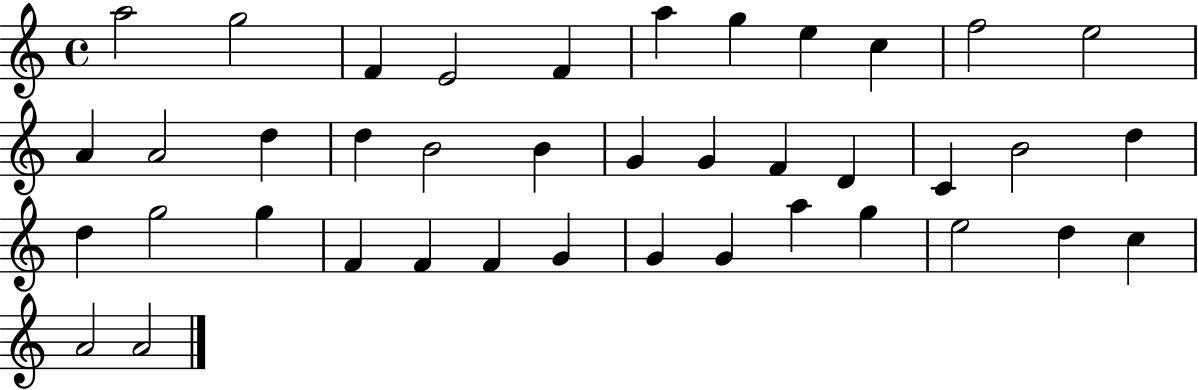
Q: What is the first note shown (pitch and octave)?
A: A5